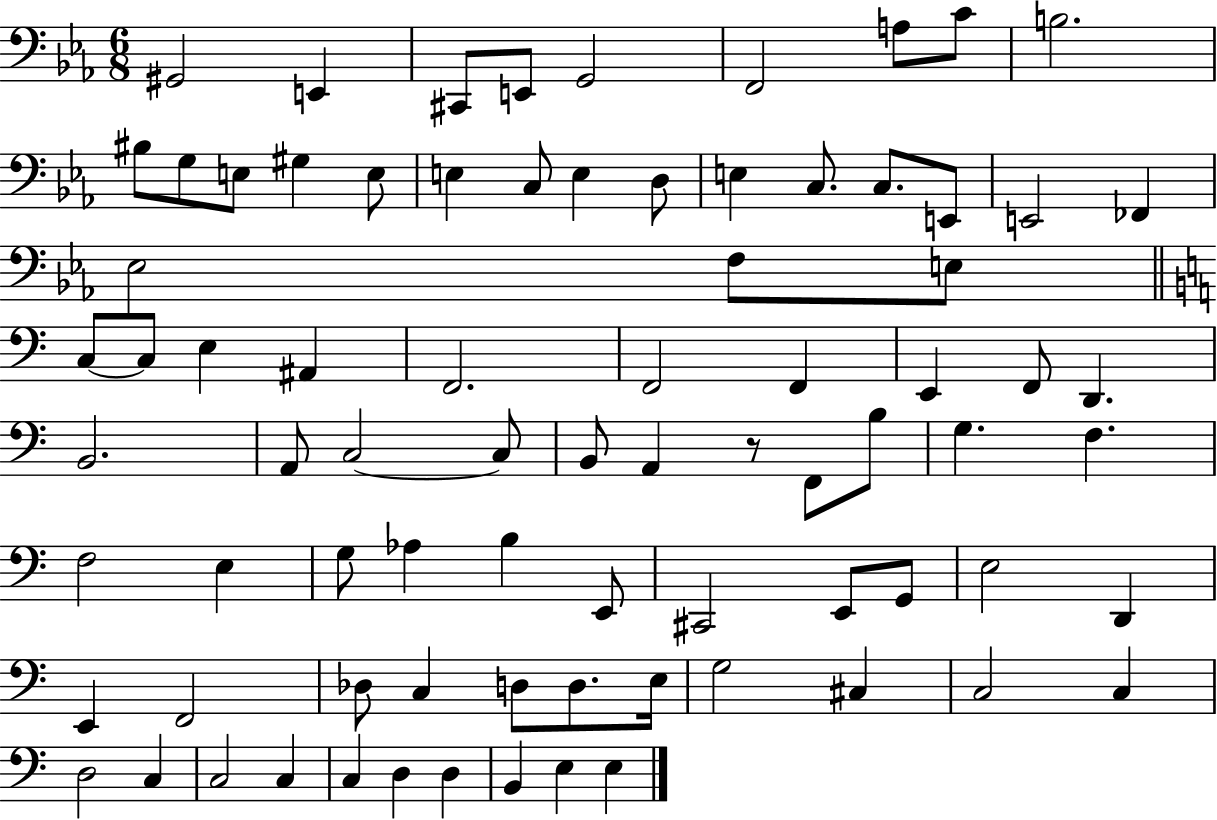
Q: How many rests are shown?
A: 1